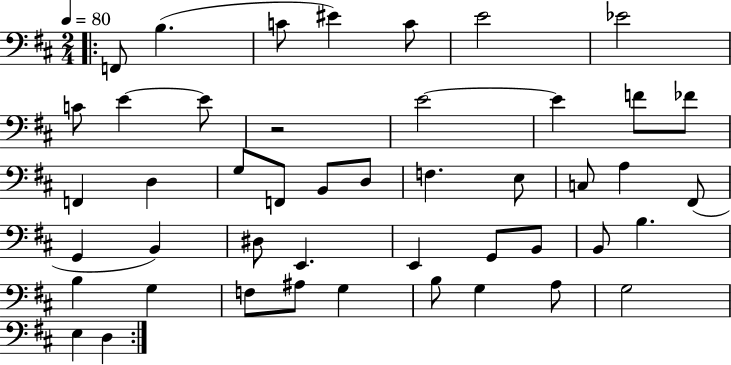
X:1
T:
M:2/4
L:1/8
Q:1/4=80
K:D clef=bass
|: =F,, (B,3 | =C ^E2) =C | E4 | _E4 |
=C E2- E | z4 | E4- | E2 =F _F |
=F,,2 D,2 | G, =F,, B,, D, | =F,3 E, | =C, A,2 (F,, |
G,,2 B,,2) | ^D, E,,3 | E,,2 G,, B,, | B,, B,3 |
B,2 G,2 | =F, ^A, G,2 | B, G,2 A, | G,4 |
E,2 D,2 :|